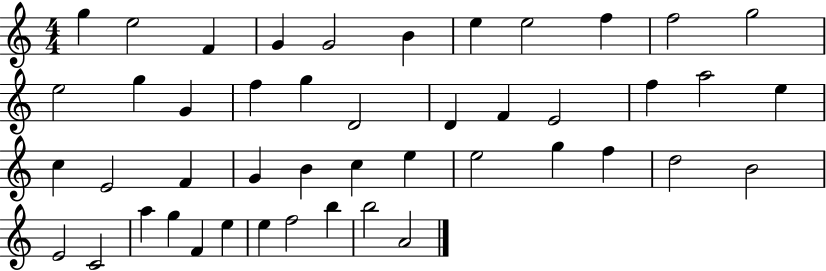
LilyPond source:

{
  \clef treble
  \numericTimeSignature
  \time 4/4
  \key c \major
  g''4 e''2 f'4 | g'4 g'2 b'4 | e''4 e''2 f''4 | f''2 g''2 | \break e''2 g''4 g'4 | f''4 g''4 d'2 | d'4 f'4 e'2 | f''4 a''2 e''4 | \break c''4 e'2 f'4 | g'4 b'4 c''4 e''4 | e''2 g''4 f''4 | d''2 b'2 | \break e'2 c'2 | a''4 g''4 f'4 e''4 | e''4 f''2 b''4 | b''2 a'2 | \break \bar "|."
}